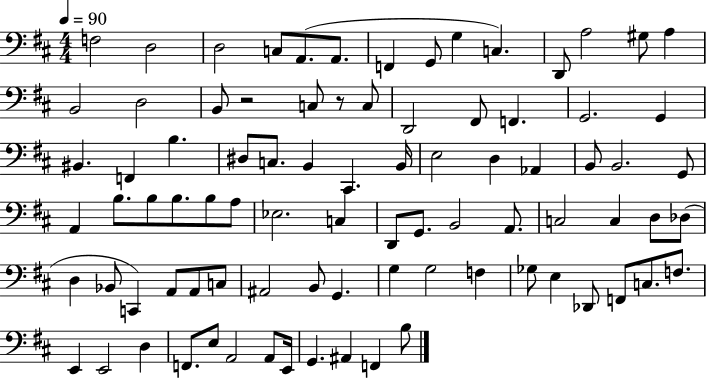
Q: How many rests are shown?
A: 2